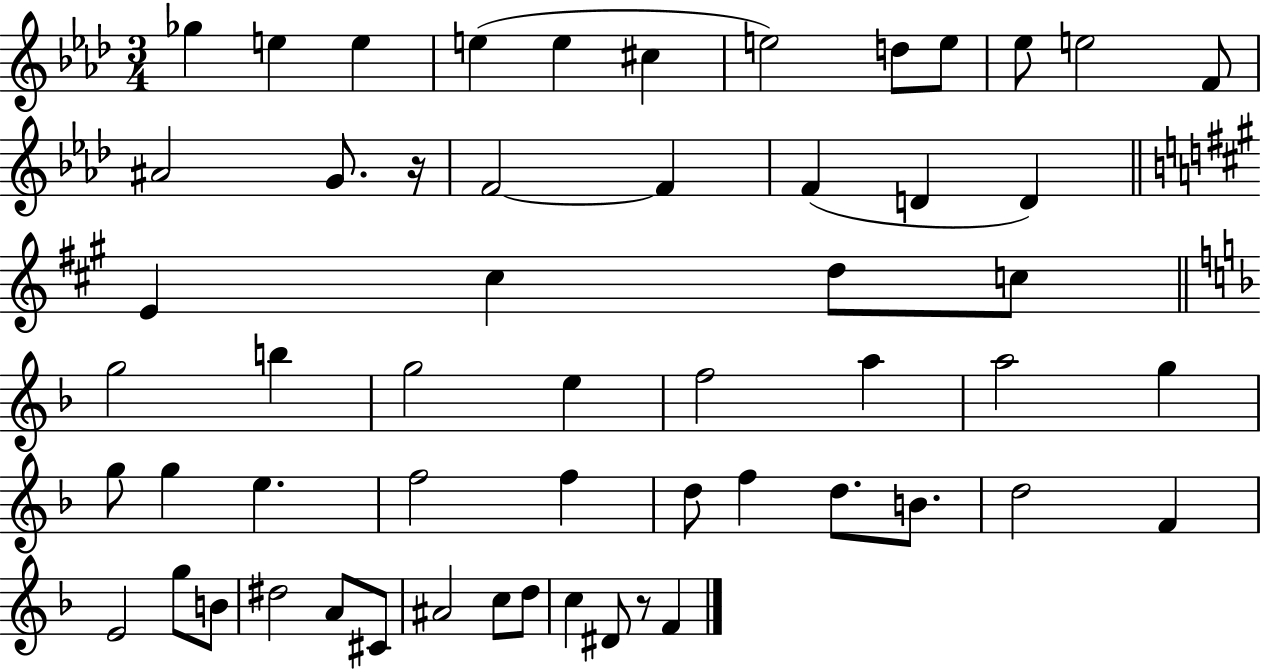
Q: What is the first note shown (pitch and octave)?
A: Gb5